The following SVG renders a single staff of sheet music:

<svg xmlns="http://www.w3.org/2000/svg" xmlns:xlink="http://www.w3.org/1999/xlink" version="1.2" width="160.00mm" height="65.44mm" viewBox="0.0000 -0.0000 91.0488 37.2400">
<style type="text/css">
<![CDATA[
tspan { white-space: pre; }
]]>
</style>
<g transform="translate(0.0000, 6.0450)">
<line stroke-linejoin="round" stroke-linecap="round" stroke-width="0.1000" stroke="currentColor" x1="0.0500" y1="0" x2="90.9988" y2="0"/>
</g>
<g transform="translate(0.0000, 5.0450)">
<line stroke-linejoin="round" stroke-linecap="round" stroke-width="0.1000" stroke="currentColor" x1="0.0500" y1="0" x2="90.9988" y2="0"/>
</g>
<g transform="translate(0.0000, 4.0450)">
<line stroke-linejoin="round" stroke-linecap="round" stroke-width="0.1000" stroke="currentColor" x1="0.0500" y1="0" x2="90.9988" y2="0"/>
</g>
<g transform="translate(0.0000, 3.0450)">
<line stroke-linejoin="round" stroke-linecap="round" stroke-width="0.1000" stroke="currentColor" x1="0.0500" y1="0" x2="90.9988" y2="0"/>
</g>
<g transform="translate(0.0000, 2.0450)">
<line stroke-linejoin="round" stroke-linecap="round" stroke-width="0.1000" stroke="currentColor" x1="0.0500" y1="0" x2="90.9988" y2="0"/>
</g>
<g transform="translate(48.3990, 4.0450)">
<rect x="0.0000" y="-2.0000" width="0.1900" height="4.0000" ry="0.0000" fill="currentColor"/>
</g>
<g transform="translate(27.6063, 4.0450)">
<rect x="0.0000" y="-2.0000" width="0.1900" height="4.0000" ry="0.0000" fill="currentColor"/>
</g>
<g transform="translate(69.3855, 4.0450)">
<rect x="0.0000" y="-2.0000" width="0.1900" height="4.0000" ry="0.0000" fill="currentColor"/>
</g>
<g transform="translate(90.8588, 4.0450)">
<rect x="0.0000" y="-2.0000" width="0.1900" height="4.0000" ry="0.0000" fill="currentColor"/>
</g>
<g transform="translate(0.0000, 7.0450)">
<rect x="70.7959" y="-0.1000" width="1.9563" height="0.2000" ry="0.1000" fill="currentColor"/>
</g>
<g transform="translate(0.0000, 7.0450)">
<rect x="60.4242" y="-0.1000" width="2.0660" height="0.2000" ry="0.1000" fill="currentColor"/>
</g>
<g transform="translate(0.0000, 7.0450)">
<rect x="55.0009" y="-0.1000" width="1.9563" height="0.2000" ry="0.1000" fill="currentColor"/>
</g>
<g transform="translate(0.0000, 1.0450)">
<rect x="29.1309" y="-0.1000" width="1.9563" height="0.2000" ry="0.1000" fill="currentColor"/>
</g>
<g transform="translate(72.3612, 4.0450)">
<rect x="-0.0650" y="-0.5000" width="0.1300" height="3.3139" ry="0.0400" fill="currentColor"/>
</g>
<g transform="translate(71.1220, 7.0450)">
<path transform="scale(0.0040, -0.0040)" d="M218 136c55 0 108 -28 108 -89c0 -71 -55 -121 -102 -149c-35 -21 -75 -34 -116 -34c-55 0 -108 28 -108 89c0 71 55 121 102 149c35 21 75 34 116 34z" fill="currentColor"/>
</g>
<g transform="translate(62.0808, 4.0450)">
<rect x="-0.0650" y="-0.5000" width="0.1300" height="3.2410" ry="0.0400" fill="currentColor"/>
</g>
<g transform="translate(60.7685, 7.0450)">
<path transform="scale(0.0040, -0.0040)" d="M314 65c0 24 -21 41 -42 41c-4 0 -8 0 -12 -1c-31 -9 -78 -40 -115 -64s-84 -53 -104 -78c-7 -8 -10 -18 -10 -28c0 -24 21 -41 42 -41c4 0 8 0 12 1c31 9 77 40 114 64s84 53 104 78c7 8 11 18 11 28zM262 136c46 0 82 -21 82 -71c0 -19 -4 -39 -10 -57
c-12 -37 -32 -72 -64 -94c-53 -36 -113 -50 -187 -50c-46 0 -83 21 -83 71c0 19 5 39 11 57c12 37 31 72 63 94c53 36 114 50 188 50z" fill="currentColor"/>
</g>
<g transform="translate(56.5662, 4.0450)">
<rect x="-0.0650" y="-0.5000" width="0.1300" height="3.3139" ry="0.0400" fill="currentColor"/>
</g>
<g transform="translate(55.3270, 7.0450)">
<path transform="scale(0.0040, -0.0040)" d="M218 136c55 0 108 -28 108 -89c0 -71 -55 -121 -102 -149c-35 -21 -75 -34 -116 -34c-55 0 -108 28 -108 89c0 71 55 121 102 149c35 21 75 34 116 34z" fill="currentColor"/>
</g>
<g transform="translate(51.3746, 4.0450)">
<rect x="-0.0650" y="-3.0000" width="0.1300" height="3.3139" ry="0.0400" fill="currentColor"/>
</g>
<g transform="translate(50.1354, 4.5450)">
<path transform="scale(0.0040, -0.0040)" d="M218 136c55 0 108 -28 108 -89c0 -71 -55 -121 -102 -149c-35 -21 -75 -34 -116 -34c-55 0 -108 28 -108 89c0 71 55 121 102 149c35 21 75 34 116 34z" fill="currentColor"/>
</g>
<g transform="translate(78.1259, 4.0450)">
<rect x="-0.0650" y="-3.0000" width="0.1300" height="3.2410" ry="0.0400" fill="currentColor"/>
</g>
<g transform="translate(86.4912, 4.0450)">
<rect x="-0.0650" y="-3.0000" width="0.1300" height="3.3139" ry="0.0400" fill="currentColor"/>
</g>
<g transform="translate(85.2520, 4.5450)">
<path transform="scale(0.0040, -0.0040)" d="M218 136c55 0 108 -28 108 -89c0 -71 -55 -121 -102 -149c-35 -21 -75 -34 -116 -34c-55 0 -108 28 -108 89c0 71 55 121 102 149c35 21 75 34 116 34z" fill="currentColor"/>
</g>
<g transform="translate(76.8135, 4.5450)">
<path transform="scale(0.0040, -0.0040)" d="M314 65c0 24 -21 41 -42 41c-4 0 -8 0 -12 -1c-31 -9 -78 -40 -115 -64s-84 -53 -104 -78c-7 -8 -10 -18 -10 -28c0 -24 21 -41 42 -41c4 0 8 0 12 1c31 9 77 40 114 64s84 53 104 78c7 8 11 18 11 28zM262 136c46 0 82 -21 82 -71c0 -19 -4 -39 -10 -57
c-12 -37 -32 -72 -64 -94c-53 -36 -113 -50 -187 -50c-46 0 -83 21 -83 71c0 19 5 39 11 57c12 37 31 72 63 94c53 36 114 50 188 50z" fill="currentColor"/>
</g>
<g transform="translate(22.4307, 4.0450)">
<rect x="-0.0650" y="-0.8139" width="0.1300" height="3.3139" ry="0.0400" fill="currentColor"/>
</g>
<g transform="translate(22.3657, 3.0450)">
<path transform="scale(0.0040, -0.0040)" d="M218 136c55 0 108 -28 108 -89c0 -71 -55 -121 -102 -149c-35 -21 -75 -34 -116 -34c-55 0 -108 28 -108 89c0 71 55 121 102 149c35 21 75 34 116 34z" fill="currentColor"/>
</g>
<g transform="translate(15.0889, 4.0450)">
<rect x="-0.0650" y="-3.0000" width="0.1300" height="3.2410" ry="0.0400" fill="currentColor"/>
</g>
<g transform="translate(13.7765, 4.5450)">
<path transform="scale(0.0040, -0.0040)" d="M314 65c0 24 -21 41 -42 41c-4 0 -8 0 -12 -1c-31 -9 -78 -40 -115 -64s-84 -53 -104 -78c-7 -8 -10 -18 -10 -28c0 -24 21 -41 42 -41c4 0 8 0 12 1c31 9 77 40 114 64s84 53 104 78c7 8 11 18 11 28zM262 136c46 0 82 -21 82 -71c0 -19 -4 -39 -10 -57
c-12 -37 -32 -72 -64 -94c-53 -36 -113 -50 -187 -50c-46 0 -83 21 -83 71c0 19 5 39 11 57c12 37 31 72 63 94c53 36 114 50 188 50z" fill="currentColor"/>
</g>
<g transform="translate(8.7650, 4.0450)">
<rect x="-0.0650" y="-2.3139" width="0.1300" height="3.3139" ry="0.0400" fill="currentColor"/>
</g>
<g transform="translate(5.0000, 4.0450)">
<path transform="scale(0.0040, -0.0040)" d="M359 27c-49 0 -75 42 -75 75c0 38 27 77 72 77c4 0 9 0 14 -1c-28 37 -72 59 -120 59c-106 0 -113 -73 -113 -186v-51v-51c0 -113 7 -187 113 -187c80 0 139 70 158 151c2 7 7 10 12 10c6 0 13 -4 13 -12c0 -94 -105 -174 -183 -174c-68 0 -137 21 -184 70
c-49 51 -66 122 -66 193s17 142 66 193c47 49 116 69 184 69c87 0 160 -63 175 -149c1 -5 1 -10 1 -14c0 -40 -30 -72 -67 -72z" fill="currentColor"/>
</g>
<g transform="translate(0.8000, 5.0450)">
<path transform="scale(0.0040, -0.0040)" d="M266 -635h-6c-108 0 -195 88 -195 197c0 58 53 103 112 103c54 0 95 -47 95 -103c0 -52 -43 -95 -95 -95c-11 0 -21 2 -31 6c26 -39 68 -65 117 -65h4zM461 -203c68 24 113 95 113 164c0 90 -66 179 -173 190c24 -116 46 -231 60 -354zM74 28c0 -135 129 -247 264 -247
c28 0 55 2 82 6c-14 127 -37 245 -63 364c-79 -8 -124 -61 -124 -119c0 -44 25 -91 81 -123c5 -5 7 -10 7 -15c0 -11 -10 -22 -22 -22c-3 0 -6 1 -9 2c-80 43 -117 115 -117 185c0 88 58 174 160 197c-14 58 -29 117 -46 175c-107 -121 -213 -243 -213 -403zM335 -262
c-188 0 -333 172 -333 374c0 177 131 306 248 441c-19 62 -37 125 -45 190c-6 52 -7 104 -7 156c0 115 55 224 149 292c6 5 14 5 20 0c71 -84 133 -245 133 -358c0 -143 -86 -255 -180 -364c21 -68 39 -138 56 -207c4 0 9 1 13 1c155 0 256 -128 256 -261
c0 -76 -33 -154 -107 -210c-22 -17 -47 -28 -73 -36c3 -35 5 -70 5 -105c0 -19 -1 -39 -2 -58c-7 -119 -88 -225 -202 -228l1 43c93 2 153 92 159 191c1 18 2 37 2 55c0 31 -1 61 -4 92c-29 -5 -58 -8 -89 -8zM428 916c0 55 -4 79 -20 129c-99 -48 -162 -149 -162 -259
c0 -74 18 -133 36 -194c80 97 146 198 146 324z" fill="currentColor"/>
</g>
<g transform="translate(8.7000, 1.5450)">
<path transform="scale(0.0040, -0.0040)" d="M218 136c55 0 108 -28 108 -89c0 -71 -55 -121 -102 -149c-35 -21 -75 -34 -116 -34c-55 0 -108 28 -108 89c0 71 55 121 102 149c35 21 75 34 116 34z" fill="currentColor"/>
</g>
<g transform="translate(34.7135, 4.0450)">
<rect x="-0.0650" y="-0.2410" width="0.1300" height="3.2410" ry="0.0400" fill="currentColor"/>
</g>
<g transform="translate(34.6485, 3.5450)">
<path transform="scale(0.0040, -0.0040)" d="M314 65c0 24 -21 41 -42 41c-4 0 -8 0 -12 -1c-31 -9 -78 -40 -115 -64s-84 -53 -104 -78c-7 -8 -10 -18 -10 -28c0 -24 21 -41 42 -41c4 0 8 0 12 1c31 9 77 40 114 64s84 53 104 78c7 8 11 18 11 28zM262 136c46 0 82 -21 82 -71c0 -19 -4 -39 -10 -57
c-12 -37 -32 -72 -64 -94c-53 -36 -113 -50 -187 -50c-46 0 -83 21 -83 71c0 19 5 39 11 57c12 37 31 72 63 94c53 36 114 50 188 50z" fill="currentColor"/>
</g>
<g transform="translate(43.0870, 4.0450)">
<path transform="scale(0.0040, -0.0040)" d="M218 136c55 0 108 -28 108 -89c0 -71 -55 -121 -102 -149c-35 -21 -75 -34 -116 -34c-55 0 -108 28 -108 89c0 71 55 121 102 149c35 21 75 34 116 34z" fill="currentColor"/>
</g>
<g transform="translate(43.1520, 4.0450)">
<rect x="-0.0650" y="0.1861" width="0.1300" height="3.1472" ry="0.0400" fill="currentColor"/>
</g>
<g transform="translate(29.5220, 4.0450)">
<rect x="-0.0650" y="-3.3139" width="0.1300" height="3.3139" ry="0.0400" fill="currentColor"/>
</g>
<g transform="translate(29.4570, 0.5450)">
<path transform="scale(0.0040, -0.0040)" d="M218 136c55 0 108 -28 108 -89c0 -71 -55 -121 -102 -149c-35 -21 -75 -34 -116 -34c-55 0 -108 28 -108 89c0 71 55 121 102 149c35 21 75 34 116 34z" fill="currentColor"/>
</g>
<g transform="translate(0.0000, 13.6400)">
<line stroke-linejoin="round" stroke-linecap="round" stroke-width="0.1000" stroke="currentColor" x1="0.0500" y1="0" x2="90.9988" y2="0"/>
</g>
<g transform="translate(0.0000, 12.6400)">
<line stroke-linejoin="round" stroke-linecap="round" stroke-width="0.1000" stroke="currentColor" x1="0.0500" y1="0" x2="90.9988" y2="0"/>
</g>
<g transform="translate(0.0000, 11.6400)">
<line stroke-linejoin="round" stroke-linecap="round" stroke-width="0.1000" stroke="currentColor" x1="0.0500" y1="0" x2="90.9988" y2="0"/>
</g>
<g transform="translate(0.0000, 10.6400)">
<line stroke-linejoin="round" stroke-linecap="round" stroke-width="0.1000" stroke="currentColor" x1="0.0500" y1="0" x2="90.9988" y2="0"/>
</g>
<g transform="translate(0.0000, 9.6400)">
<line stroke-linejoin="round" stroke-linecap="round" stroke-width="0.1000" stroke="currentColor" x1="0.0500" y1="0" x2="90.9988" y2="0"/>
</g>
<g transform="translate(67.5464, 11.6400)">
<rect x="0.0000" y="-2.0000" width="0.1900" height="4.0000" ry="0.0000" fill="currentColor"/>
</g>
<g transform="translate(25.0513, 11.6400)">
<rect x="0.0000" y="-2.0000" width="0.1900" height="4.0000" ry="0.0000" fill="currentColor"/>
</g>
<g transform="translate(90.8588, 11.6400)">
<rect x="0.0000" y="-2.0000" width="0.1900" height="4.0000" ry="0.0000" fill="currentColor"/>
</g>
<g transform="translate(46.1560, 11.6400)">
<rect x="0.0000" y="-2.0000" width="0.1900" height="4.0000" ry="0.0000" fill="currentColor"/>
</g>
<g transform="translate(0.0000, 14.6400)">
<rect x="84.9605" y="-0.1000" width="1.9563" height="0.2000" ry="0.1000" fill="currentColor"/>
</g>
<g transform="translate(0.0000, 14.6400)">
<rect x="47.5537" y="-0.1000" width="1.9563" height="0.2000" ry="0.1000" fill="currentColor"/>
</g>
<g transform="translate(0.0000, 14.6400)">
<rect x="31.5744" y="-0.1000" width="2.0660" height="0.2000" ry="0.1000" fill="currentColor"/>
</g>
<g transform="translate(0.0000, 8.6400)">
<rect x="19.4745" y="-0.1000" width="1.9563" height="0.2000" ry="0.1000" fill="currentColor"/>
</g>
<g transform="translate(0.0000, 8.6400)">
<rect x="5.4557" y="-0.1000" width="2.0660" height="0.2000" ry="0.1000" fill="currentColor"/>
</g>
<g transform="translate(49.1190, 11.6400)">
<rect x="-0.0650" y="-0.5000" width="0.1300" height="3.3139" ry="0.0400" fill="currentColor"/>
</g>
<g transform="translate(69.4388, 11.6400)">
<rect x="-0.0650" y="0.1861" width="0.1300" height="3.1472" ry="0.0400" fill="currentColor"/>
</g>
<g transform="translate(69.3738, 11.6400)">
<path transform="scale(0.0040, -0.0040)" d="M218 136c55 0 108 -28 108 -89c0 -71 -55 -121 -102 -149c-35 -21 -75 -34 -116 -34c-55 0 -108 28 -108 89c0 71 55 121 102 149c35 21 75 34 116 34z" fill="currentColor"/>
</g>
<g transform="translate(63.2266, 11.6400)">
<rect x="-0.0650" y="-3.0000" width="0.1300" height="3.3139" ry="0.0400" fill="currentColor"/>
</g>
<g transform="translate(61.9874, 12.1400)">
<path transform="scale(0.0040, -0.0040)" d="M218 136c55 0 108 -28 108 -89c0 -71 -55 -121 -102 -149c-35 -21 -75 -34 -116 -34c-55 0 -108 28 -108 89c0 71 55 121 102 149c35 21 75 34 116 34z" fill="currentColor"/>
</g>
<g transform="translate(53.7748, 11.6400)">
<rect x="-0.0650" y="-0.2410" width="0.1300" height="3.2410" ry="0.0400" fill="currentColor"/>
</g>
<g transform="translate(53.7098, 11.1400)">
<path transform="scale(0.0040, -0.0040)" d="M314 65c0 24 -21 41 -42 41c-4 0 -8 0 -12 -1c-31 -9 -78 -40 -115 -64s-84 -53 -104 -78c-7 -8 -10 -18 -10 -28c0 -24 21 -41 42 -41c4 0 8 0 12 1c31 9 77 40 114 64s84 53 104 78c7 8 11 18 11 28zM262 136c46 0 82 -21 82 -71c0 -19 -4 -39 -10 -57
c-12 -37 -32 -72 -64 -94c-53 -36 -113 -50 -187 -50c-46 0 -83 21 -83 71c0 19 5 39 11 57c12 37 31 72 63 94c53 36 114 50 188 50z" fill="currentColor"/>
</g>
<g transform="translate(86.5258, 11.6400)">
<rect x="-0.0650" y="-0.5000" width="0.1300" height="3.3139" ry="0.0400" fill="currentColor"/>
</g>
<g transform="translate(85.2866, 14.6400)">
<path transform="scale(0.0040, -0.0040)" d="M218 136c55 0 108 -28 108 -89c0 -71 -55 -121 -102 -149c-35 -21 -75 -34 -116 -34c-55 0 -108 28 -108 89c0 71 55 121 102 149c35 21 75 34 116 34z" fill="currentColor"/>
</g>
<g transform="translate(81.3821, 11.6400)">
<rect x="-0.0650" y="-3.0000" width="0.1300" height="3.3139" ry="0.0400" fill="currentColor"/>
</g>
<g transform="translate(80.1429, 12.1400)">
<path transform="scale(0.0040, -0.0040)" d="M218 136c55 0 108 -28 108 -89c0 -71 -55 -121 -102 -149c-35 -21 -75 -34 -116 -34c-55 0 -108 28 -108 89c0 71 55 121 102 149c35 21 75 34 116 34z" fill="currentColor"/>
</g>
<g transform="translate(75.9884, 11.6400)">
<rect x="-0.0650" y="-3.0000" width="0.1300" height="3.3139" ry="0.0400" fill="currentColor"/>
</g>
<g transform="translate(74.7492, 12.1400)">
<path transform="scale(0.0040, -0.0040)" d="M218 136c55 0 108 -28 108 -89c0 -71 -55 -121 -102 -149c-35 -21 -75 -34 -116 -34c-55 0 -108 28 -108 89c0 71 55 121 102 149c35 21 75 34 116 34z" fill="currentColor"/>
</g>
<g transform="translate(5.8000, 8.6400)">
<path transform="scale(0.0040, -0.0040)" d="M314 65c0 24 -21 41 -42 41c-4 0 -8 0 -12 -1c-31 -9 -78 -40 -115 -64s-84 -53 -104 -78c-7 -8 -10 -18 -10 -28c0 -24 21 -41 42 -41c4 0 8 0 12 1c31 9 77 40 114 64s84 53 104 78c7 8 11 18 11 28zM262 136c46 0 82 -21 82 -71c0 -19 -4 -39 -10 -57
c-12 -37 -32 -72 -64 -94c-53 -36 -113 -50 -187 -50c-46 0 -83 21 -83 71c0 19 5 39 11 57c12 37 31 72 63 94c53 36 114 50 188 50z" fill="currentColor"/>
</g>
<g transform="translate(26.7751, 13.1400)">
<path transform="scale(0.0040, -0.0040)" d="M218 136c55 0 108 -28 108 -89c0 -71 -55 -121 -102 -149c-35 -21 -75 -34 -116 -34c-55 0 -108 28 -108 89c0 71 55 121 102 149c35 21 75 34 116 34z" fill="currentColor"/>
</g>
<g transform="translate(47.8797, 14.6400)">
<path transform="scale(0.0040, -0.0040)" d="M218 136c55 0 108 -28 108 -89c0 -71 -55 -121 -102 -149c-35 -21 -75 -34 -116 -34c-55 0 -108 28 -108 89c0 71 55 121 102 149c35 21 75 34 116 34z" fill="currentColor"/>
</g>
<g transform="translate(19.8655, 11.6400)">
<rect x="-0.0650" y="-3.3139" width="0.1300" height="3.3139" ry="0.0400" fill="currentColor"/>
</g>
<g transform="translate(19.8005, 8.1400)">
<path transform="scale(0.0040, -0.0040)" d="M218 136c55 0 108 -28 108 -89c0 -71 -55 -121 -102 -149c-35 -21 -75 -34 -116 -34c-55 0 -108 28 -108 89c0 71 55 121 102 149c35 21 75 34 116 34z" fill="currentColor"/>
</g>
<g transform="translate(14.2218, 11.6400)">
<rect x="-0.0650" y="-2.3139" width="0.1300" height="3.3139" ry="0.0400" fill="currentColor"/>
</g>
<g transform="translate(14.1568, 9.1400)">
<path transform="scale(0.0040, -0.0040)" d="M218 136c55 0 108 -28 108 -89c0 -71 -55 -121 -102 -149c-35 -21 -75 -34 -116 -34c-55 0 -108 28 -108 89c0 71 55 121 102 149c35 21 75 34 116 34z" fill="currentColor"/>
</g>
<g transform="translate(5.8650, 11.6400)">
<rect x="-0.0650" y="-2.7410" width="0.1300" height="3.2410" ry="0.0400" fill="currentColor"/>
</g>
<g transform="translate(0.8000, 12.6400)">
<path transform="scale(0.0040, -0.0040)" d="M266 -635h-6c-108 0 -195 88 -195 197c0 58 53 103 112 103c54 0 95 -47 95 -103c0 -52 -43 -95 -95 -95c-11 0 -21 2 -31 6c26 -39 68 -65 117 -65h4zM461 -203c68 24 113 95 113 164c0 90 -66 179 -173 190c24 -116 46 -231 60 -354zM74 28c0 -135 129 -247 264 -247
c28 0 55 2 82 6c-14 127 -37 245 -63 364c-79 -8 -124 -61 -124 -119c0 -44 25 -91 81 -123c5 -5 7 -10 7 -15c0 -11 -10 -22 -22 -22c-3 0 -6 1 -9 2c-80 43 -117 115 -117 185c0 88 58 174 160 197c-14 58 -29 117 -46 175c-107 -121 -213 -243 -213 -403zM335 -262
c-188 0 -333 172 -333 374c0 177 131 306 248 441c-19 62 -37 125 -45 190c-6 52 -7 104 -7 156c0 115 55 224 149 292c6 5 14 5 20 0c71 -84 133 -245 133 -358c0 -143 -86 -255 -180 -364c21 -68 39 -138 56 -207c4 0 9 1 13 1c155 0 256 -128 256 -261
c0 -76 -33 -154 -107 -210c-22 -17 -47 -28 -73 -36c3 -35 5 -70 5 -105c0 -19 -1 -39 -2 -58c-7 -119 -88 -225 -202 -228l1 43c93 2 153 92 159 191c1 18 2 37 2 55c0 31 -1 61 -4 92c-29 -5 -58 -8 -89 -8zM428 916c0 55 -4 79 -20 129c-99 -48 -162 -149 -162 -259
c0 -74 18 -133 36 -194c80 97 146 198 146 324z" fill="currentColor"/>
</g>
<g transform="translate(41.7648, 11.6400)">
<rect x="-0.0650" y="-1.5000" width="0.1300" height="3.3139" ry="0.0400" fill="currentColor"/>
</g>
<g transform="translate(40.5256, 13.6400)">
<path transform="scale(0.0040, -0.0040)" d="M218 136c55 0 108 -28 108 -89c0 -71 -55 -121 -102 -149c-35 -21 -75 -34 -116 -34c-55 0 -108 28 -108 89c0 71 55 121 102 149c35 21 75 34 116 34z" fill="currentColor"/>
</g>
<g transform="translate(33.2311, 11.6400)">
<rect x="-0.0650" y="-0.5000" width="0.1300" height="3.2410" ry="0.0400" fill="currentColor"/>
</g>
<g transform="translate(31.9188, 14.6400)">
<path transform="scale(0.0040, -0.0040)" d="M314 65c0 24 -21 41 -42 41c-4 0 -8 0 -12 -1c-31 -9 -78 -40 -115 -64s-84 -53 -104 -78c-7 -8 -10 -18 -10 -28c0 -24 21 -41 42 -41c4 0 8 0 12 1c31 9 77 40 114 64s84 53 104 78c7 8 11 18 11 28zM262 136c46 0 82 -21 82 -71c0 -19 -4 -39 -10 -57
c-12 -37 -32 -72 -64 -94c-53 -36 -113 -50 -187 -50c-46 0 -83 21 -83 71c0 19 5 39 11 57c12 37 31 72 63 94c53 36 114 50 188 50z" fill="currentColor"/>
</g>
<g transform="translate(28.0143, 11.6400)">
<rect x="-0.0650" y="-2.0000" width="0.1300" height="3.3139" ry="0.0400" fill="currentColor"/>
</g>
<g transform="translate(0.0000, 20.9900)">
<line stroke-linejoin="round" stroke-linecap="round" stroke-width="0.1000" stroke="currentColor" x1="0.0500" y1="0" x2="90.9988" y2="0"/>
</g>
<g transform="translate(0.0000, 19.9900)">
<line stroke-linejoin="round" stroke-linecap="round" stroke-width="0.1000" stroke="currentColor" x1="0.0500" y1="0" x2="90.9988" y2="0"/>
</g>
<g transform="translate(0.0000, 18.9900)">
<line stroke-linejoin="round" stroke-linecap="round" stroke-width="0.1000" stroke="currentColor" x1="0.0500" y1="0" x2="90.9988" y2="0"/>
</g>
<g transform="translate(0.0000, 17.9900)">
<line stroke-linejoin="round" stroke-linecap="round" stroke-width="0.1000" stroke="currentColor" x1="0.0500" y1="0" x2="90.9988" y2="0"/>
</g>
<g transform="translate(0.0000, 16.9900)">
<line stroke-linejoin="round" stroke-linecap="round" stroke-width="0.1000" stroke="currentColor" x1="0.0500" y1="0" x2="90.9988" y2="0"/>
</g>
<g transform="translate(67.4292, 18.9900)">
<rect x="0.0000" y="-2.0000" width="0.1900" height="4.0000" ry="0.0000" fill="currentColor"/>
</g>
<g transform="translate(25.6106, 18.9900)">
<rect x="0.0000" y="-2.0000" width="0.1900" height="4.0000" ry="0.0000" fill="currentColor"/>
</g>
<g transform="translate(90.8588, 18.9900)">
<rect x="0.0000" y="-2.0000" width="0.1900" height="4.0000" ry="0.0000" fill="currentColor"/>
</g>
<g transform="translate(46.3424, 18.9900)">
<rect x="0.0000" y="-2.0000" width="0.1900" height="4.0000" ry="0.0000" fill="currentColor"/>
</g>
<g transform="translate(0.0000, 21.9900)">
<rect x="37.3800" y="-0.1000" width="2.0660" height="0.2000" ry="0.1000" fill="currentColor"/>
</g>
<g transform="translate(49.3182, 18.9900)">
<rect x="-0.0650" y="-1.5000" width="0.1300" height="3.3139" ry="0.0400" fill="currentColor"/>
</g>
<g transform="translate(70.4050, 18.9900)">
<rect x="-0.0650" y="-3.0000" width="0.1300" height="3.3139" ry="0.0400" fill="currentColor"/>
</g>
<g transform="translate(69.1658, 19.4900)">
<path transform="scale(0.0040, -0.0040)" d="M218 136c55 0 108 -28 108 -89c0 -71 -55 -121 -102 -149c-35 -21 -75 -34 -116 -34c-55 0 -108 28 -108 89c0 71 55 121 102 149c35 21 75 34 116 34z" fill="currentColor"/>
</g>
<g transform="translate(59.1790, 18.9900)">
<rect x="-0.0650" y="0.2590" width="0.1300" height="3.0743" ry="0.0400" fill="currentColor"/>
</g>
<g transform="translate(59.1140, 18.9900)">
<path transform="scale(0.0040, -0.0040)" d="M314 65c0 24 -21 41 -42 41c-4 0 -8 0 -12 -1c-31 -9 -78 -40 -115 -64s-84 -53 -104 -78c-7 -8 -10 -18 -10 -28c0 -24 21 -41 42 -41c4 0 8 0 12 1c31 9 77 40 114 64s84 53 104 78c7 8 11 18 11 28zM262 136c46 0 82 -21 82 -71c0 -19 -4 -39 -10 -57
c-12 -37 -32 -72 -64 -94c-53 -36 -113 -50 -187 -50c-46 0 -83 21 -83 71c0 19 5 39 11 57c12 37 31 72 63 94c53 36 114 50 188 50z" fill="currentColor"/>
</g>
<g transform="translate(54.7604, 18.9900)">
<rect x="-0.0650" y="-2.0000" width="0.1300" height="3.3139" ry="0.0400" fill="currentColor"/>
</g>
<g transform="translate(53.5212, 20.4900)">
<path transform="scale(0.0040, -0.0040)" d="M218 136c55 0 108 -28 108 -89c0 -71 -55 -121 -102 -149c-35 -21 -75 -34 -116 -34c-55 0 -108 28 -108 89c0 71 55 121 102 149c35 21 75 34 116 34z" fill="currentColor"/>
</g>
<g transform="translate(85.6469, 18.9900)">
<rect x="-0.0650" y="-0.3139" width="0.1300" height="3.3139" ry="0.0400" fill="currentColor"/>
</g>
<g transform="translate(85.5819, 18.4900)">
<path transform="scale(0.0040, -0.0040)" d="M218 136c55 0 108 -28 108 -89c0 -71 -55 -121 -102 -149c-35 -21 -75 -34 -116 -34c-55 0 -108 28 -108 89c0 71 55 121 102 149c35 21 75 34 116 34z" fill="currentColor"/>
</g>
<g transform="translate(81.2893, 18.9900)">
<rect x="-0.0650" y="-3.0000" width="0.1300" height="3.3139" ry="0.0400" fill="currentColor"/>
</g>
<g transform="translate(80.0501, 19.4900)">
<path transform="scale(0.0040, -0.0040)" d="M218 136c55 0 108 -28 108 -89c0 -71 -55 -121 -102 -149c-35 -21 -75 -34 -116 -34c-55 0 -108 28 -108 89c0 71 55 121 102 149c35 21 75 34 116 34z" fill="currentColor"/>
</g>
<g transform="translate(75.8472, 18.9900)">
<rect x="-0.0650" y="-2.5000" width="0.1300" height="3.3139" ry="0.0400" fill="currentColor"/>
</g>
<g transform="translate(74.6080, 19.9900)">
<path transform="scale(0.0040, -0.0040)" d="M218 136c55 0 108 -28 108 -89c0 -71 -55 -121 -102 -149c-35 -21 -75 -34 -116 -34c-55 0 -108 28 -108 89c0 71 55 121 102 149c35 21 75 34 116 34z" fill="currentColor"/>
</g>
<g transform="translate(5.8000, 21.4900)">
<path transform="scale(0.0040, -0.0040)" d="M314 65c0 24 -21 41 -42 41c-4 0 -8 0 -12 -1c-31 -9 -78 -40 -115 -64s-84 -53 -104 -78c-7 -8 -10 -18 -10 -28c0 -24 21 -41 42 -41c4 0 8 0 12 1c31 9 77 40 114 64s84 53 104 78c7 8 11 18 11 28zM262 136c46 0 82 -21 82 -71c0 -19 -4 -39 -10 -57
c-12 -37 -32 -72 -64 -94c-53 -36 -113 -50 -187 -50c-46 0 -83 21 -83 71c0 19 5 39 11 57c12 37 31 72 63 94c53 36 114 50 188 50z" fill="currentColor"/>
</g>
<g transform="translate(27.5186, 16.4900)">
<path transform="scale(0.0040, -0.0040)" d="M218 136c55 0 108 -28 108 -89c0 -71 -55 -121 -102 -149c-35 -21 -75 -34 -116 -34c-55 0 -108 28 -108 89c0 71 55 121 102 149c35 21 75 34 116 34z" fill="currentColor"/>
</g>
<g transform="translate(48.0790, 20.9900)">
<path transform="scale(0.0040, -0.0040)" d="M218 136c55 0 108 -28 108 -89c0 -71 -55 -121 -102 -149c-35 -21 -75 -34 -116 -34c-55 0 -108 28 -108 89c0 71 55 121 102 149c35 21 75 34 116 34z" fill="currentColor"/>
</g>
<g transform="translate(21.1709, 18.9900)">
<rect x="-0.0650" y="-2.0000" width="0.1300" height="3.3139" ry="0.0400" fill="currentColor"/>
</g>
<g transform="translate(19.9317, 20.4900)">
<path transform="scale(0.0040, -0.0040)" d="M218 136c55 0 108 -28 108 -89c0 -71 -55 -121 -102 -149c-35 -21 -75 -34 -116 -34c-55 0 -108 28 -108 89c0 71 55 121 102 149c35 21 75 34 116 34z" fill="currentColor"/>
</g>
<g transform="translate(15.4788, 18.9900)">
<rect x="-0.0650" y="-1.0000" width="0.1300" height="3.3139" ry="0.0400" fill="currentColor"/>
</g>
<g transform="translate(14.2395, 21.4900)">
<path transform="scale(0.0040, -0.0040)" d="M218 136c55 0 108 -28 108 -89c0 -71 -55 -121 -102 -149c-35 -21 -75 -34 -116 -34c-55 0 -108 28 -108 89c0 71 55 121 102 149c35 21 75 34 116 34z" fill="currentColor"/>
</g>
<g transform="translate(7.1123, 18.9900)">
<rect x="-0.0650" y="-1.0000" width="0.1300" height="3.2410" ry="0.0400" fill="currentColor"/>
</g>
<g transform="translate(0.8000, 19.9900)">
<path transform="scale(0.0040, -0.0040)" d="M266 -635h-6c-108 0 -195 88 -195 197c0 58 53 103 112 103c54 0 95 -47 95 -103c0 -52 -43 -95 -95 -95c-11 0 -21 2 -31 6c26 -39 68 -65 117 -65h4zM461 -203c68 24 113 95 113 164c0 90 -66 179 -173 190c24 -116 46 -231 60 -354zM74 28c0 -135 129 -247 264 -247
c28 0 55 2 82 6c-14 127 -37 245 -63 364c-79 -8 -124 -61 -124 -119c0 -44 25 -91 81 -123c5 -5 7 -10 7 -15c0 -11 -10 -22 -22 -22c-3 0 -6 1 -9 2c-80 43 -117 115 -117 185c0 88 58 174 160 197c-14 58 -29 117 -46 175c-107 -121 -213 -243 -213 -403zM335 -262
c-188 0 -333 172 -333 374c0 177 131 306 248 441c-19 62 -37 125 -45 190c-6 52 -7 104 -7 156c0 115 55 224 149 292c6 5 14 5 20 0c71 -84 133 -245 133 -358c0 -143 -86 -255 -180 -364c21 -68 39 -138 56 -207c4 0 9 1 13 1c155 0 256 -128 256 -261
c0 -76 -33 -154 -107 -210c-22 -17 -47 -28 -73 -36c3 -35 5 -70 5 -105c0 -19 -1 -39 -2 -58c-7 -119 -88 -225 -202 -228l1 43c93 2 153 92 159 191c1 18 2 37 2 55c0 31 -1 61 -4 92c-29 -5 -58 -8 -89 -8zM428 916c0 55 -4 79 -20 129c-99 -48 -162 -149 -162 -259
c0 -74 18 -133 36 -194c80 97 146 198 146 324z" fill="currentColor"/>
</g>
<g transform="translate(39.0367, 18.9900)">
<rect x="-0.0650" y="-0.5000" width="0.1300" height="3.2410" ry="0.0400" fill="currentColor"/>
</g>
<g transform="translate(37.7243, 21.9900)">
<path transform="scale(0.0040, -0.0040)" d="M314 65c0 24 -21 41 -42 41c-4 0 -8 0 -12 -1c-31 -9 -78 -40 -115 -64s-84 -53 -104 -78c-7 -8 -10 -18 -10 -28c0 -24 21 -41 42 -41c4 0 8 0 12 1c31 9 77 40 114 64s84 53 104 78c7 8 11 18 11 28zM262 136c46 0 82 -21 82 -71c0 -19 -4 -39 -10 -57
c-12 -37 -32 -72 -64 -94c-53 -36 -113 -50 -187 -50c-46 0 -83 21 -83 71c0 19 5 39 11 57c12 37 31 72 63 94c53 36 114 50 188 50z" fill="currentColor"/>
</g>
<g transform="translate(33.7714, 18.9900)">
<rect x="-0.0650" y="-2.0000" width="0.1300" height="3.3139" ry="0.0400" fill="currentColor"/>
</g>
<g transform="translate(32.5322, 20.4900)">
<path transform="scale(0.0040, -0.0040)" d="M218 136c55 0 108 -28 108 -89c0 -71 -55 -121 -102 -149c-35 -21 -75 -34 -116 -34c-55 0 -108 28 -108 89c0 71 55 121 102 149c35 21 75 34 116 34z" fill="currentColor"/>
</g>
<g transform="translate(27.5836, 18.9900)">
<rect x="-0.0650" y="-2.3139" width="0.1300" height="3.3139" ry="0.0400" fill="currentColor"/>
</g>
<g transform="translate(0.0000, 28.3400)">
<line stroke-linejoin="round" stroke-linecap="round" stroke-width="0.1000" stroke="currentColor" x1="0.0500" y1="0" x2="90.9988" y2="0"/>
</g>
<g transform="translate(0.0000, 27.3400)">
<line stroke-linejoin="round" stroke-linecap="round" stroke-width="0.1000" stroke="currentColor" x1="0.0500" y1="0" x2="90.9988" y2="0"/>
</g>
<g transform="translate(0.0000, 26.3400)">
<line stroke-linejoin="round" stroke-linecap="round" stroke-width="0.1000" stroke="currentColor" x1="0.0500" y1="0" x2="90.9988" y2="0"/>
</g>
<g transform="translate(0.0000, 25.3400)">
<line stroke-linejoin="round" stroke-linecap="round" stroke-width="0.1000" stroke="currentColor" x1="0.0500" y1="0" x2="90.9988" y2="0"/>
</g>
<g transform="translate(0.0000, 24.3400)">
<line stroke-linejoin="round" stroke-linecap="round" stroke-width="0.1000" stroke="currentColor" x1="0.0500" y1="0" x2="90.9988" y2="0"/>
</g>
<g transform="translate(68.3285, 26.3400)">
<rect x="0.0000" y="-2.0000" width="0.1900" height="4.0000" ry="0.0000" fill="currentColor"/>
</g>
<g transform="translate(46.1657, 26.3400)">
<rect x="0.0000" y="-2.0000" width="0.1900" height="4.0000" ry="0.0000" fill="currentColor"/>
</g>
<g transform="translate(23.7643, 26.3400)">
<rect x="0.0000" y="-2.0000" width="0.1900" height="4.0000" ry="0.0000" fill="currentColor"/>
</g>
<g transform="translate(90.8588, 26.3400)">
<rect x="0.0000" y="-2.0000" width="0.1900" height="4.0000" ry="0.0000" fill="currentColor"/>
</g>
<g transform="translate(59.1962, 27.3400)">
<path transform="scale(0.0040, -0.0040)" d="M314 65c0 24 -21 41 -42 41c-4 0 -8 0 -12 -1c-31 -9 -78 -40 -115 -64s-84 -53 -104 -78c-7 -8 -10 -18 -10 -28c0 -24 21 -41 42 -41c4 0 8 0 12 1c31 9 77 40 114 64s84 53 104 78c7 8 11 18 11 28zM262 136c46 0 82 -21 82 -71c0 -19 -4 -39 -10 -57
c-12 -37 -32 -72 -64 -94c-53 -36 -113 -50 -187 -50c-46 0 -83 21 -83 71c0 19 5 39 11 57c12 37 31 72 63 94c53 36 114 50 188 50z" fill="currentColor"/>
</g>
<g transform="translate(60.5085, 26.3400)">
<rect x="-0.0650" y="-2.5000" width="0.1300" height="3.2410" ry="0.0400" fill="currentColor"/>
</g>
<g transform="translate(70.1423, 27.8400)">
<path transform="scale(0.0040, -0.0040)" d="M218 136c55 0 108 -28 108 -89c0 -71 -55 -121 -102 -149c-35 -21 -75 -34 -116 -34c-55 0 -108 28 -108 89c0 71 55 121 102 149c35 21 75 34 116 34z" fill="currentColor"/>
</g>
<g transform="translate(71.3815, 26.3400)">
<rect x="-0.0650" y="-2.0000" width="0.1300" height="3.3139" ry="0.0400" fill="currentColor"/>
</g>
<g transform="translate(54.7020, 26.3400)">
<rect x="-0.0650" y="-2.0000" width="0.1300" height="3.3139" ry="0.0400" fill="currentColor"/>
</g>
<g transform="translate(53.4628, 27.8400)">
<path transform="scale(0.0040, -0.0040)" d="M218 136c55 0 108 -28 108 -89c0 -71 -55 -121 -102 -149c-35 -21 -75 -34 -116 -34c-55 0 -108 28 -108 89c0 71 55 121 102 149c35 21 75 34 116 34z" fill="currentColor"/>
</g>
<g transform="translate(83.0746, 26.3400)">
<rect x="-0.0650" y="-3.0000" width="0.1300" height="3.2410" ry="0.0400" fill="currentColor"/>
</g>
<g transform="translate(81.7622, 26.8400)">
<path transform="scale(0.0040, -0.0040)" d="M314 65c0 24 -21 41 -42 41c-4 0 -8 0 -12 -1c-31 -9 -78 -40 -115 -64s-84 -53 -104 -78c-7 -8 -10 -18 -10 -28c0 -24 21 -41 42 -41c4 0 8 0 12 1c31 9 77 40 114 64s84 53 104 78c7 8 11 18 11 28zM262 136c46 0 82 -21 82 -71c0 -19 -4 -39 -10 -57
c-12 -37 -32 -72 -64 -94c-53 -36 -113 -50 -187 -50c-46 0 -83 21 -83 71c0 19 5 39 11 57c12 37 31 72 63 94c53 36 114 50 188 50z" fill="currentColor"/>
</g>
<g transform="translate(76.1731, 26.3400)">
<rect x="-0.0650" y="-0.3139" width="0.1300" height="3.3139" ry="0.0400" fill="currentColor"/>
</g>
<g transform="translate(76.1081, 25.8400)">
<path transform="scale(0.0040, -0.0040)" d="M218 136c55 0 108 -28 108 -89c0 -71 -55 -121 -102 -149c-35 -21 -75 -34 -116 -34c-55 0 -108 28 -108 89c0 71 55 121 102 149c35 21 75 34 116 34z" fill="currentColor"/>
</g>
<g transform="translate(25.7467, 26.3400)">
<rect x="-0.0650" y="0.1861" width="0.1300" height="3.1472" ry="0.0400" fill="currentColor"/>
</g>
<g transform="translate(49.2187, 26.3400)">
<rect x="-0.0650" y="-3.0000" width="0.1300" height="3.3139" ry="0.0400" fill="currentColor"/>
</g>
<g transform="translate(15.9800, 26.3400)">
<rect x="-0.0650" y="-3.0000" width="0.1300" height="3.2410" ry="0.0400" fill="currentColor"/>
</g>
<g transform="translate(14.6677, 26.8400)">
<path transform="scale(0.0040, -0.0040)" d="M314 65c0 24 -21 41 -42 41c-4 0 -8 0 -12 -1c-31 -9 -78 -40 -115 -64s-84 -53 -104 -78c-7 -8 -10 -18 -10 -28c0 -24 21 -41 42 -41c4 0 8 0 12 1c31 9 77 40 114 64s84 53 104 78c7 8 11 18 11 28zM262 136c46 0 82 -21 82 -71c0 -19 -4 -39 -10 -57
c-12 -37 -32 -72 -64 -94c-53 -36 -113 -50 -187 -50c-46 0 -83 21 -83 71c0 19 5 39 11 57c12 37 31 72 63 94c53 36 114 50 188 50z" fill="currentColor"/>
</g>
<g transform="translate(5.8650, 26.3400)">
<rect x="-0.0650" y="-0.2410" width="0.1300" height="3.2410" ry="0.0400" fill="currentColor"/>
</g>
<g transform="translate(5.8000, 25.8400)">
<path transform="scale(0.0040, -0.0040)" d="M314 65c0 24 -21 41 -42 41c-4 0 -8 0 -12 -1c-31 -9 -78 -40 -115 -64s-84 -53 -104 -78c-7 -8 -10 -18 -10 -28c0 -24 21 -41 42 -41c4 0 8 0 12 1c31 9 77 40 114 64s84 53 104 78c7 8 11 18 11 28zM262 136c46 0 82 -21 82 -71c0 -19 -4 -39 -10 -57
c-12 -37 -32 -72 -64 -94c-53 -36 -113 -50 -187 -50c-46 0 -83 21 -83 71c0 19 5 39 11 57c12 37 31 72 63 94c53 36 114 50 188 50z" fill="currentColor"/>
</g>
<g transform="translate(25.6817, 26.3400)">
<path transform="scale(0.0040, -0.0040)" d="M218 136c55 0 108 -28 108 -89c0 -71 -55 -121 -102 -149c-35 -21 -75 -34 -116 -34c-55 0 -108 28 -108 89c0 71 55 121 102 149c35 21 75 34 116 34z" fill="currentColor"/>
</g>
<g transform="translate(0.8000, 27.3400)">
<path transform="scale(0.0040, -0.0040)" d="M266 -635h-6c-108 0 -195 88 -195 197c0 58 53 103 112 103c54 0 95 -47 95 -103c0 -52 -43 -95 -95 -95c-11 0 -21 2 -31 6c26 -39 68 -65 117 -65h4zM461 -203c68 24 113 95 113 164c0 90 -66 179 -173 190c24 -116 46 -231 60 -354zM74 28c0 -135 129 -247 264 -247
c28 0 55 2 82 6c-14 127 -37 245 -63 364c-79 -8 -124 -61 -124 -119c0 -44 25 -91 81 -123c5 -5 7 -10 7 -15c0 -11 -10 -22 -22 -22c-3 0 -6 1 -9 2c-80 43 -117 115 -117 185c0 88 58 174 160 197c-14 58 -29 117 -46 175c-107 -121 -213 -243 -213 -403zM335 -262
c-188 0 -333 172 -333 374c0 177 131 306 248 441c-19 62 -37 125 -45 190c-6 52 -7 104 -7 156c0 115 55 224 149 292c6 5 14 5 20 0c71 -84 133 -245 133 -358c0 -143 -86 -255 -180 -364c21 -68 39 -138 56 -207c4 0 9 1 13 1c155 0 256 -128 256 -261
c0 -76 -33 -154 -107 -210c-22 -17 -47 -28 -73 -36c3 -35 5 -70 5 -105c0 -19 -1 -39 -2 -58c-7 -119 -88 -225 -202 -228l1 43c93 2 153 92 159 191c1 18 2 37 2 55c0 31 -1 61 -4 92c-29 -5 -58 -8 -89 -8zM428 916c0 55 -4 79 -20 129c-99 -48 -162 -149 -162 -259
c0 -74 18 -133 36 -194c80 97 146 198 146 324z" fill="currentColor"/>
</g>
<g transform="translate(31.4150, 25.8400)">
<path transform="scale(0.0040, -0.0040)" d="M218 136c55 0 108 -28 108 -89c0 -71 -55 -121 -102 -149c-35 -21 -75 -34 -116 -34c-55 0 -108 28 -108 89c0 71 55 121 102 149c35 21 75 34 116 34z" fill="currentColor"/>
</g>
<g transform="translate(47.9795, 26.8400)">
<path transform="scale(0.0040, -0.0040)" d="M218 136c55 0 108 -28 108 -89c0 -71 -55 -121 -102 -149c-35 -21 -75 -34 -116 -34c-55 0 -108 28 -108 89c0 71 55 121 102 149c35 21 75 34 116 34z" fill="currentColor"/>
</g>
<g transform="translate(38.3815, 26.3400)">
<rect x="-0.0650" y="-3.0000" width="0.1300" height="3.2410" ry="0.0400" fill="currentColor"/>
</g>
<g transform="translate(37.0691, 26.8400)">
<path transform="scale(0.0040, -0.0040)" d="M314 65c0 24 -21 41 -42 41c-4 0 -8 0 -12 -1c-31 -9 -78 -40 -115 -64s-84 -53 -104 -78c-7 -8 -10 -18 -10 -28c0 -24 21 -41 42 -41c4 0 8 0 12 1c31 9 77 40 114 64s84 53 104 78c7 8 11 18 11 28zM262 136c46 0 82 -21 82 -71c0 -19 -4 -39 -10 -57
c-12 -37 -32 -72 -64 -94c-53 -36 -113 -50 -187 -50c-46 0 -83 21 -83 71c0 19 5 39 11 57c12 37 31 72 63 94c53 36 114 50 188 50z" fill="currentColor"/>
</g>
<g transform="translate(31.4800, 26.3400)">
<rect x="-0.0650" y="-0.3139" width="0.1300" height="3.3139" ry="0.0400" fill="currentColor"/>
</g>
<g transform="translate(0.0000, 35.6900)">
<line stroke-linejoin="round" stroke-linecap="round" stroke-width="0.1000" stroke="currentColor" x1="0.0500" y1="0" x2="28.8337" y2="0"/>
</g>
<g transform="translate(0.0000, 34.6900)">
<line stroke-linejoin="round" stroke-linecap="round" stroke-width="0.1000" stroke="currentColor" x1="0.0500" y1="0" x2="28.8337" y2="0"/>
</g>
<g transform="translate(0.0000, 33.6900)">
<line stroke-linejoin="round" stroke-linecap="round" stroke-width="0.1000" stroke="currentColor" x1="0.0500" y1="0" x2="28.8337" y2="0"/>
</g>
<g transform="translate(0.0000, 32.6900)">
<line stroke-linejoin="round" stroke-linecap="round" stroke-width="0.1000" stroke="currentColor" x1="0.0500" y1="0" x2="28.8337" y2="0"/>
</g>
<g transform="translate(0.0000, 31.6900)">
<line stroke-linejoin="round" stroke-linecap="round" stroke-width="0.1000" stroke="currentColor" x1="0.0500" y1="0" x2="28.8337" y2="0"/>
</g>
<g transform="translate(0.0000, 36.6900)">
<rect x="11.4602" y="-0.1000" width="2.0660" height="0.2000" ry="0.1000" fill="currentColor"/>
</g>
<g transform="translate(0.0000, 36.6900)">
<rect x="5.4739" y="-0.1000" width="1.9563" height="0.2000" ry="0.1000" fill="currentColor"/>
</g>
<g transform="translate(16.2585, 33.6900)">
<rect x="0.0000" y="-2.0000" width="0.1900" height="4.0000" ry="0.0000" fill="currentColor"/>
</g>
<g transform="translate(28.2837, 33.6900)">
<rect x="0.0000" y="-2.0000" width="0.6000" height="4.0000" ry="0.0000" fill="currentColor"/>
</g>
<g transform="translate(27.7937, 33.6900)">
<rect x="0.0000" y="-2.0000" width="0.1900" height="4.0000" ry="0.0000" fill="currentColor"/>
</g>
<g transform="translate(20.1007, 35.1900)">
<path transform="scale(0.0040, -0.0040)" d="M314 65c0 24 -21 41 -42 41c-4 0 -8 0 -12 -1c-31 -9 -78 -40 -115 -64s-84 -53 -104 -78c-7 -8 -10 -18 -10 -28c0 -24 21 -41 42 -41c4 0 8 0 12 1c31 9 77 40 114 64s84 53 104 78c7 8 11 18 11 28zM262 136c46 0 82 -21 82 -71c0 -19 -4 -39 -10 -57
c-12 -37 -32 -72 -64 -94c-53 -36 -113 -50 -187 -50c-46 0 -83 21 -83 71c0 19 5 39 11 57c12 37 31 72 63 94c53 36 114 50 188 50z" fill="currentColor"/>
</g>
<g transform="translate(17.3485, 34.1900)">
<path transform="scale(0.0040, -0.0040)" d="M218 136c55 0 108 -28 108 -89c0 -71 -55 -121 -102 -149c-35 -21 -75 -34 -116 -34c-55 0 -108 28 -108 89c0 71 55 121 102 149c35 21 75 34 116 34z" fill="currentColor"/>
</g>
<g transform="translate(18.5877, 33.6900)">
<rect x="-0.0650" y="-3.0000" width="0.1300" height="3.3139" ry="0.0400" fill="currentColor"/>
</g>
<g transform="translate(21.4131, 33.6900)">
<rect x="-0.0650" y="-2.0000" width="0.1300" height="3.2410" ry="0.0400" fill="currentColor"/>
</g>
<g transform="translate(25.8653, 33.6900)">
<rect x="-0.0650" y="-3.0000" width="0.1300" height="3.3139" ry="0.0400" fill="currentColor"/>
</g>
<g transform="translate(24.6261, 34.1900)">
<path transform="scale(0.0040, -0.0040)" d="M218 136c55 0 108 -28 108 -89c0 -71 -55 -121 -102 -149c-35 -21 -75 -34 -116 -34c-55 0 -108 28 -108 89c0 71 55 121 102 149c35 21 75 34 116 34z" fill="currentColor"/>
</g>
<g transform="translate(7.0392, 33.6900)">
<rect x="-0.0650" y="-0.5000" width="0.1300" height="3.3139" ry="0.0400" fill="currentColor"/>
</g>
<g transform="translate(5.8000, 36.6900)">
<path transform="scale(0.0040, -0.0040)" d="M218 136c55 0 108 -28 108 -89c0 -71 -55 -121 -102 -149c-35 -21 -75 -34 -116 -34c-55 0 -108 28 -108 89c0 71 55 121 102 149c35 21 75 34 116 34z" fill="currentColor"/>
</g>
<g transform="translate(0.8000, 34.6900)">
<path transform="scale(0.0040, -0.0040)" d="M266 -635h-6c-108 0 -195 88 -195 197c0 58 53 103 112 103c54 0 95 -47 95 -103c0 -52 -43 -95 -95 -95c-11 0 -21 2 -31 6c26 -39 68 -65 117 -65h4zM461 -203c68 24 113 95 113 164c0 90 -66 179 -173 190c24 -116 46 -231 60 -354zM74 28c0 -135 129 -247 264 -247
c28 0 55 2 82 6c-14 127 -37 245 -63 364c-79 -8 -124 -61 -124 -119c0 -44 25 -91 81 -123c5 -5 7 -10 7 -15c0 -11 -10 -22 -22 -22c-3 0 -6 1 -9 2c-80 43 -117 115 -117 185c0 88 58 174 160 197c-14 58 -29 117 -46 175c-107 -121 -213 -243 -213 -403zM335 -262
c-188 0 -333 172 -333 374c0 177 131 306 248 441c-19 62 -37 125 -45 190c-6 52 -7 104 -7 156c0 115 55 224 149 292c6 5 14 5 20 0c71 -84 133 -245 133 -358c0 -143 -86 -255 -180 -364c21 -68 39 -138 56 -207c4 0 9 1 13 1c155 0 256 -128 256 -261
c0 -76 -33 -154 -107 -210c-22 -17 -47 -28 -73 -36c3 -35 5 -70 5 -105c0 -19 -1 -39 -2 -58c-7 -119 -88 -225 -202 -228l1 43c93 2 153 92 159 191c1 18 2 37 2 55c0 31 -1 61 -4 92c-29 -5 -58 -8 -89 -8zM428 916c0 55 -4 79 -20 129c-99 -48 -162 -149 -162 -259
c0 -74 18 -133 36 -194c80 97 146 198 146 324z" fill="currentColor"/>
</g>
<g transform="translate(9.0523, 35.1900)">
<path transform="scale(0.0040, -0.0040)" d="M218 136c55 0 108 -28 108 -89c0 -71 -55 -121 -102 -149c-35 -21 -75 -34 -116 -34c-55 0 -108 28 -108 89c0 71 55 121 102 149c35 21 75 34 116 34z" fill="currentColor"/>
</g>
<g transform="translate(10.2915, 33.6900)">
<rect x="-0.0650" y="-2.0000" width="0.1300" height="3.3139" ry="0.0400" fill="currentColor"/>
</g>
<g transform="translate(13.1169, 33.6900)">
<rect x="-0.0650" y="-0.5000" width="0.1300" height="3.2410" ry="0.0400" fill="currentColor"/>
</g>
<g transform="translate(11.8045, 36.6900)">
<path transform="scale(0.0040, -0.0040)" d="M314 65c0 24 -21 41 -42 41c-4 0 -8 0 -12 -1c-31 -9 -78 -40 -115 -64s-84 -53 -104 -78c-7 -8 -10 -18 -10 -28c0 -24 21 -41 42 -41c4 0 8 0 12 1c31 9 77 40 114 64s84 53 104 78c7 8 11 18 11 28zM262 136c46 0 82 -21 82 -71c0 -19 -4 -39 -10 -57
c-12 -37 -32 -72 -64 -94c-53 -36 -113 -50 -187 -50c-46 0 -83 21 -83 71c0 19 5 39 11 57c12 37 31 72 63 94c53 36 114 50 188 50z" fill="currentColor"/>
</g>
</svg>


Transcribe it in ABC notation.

X:1
T:
M:C
L:1/8
K:C
g2 A4 d2 | b2 c4 B2 | A2 C2 C4 | C2 A4 A2 |
a4 g2 b2 | F2 C4 E2 | C2 c4 A2 | B2 A2 A2 C2 |
D4 D2 F2 | g2 F2 C4 | E2 F2 B4 | A2 G2 A2 c2 |
c4 A4 | B2 c2 A4 | A2 F2 G4 | F2 c2 A4 |
C2 F2 C4 | A2 F4 A2 |]